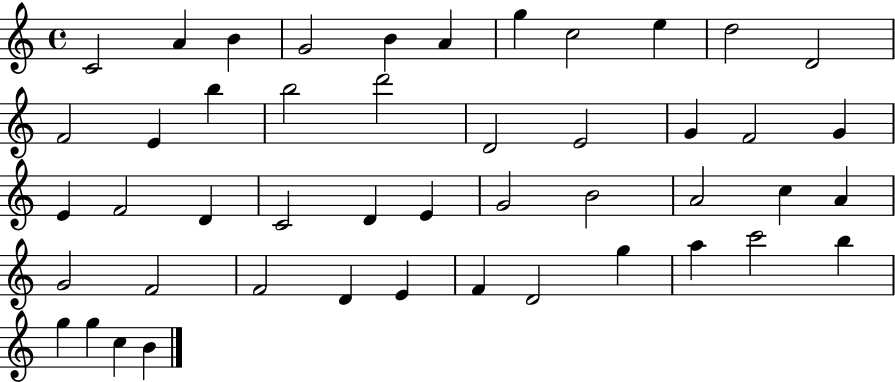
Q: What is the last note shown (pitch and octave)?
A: B4